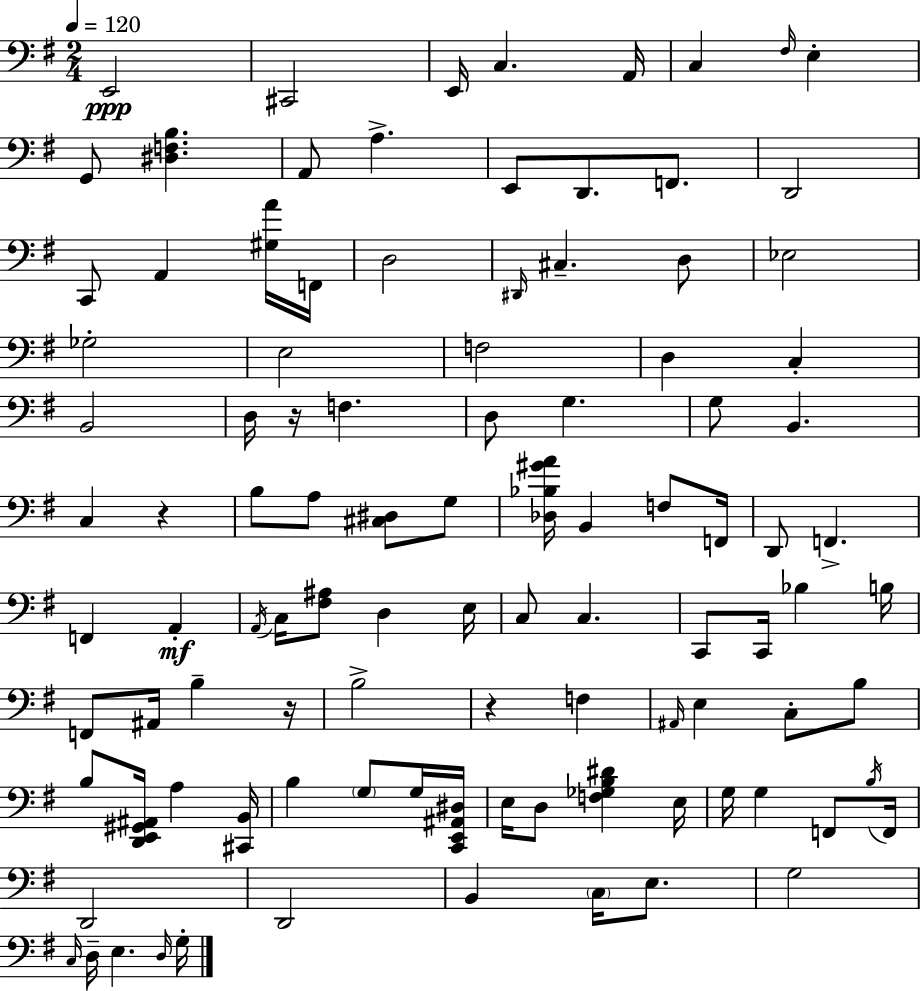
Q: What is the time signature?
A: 2/4